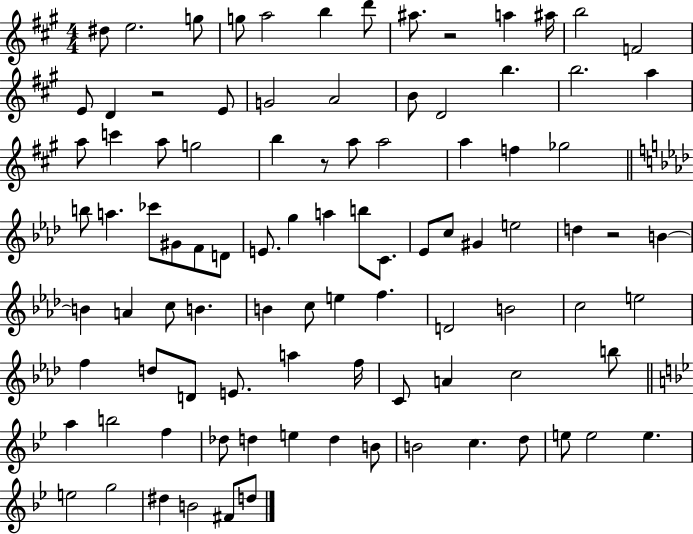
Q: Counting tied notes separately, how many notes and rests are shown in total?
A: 95